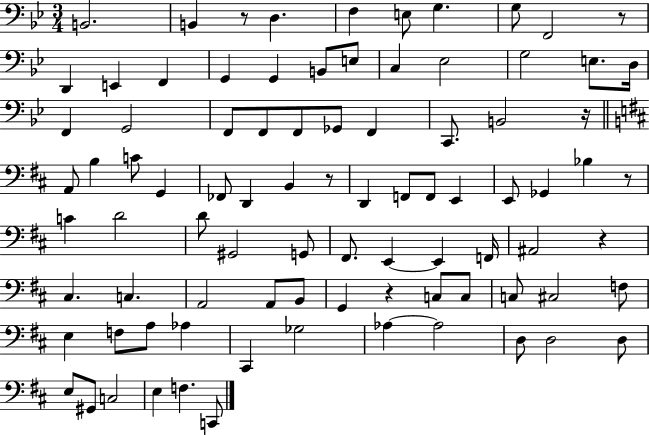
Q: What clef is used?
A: bass